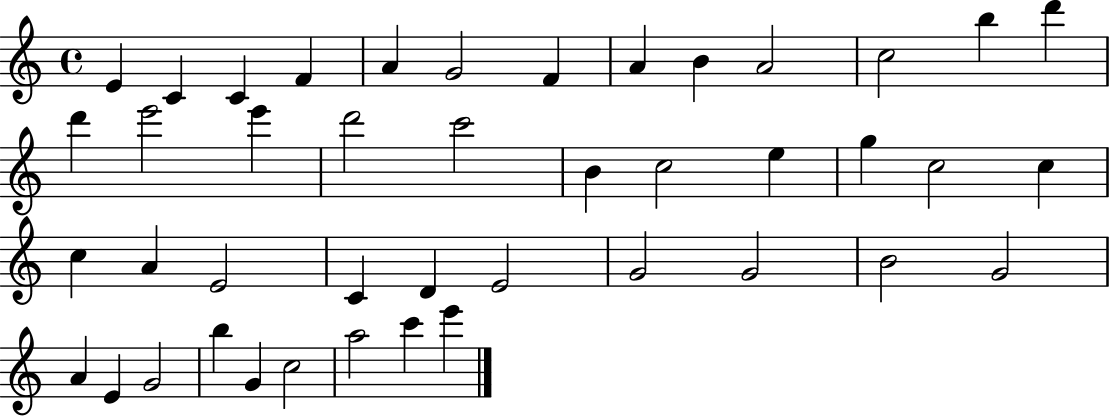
{
  \clef treble
  \time 4/4
  \defaultTimeSignature
  \key c \major
  e'4 c'4 c'4 f'4 | a'4 g'2 f'4 | a'4 b'4 a'2 | c''2 b''4 d'''4 | \break d'''4 e'''2 e'''4 | d'''2 c'''2 | b'4 c''2 e''4 | g''4 c''2 c''4 | \break c''4 a'4 e'2 | c'4 d'4 e'2 | g'2 g'2 | b'2 g'2 | \break a'4 e'4 g'2 | b''4 g'4 c''2 | a''2 c'''4 e'''4 | \bar "|."
}